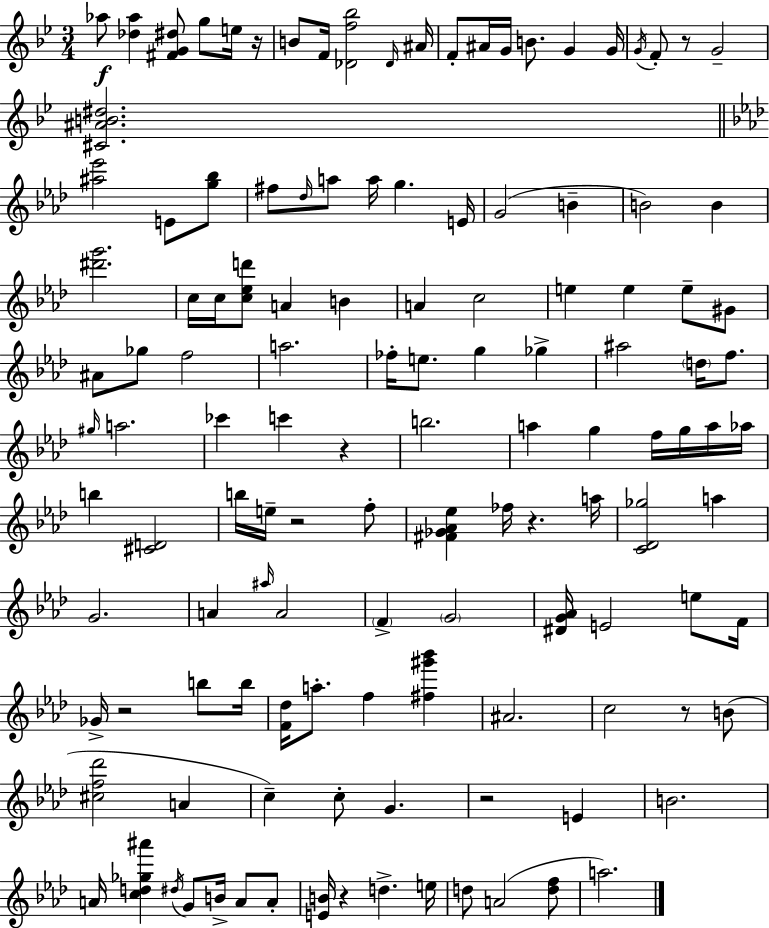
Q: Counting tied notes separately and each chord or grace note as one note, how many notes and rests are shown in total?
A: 127